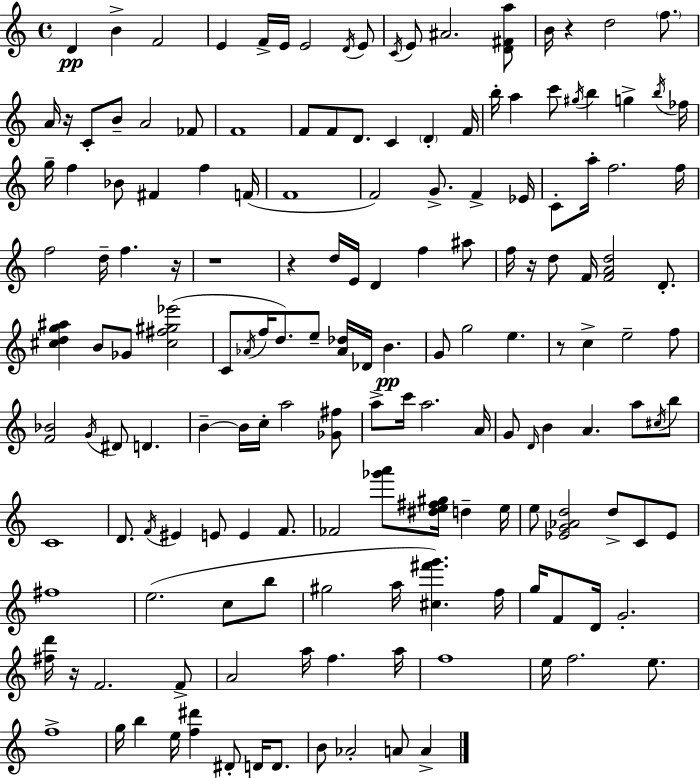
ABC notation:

X:1
T:
M:C
L:1/8
K:C
!pp!D2 !accent!B2 F4 | E2 !accent!F/2 E/2 E4 {/D/2} E | {/C/2} E ^A6 [D^F=a] | B/2 z2 d4 f3/2 |
A/2 z/2 .C !tenuto!B A4 _F | F8 | F F D3/2 C2 .D2 F/2 | .b/2 a2 c' {/^g/2} b2 !accent!=g2 {/b/2} _f/2 |
!tenuto!g/2 f2 _B ^F2 =f2 (=F/2 | F8 | F4) !accent!G3/2 !accent!F2 _E/2 | .C .a/2 f6 f/2 |
f4 !tenuto!d/2 f3 z/2 | z8 | z2 d/2 E/2 D2 f2 ^a | f/2 z/2 d F/2 [FAd]4 .D3/2 |
[^cdg^a]2 B _G ([^c^f^g_e']4 | C {/_A/2} f/2 d3/2) !tenuto!e [_A_d]/2 _D/2 !pp!B3 | G g4 e3 | z !accent!c2 !tenuto!e4 f |
[F_B]4 {/G/2} ^D =D3 | !tenuto!B2- B/2 .c/2 a4 [_G^f] | !accent!a c'/2 a6 A/2 | G {D/2} B2 A3 a {/^c/2} b |
C8 | D3/2 {/F/2} ^E2 =E =E2 F3/2 | _F4 [_g'a'] [^de^f^g]/2 !tenuto!=d2 e/2 | e [_EG_Ad]4 !accent!d C _E |
^f8 | (e6 c b | ^g4 a/2 [^c^f'=g']3) =f/2 | g/2 F D/2 .G6 |
[^fd']/2 z/2 =F6 !accent!=F | A4 a/2 f3 a/2 | f8 | e/2 f6 e3/2 |
!accent!f8 | g/2 b2 e/2 [f^d']2 .^D =D/2 =D3/2 | B ._A4 =A !accent!=A2 |]